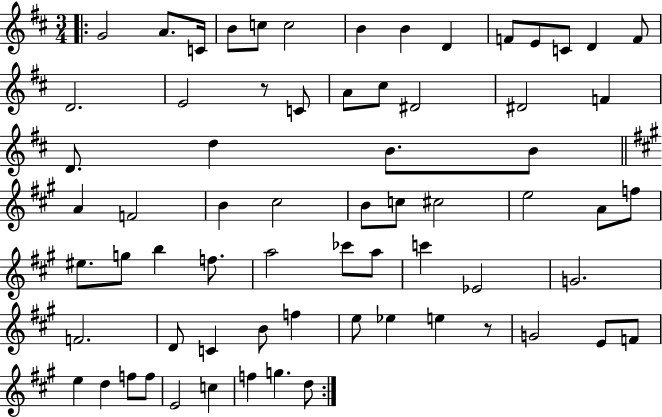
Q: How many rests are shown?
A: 2